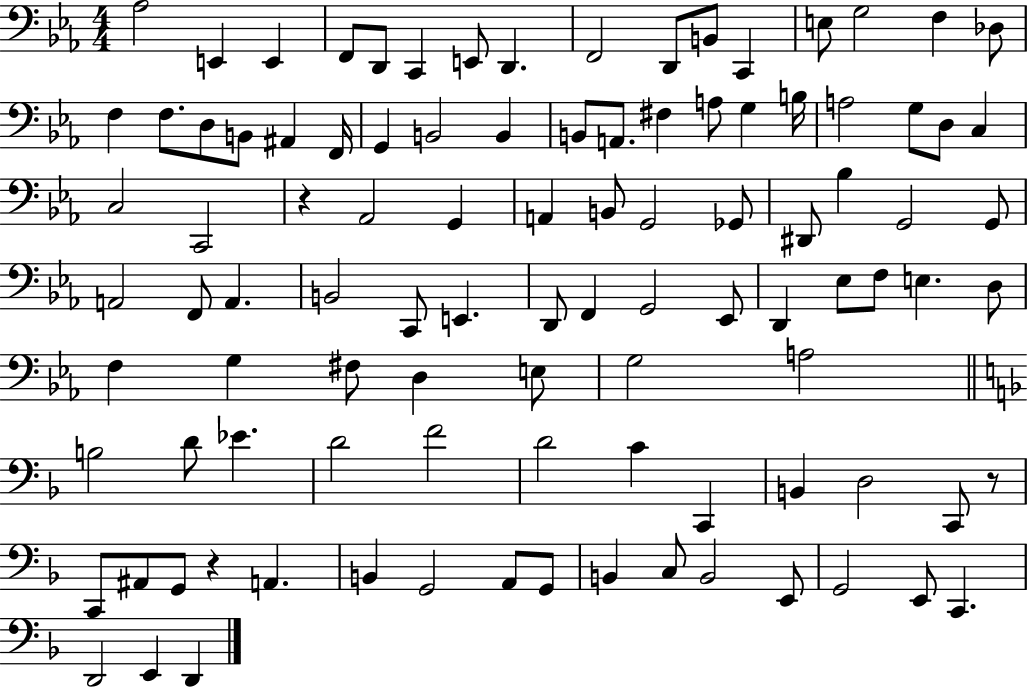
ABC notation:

X:1
T:
M:4/4
L:1/8
K:Eb clef=bass
A,4 =E,,2 =E,,2 | F,, D,, C,,2 =E,, D,,3 | F,,4 D,, =B,, C,,2 | =E, G,4 F,2 _D, |
F,2 F,3/2 D, =B,, ^A,,2 F,,/2 | G,,2 =B,,4 =B,,2 | =B,, =A,,3/2 ^F,2 =A, G,2 =B,/2 | =A,4 G, D, C,2 |
C,4 C,,4 | z2 A,,4 G,,2 | =A,,2 =B,, G,,4 _G,, | ^D,, B,2 G,,4 G,, |
=A,,4 F,, =A,,3 | =B,,4 C,, =E,,3 | D,, F,,2 G,,4 E,, | D,,2 E, F, =E,3 D, |
F,2 G,2 ^F, D,2 =E, | G,4 =A,4 ||
K:F clef=bass
=B,4 D _E3 | D4 F4 | D4 C2 C,,2 | =B,,2 D,4 C,, z |
C,, ^A,, G,, z2 =A,,3 | =B,,2 G,,4 A,, G,, | =B,,2 C, =B,,4 E,, | G,,4 E,, C,,3 |
D,,4 E,,2 D,,2 |]